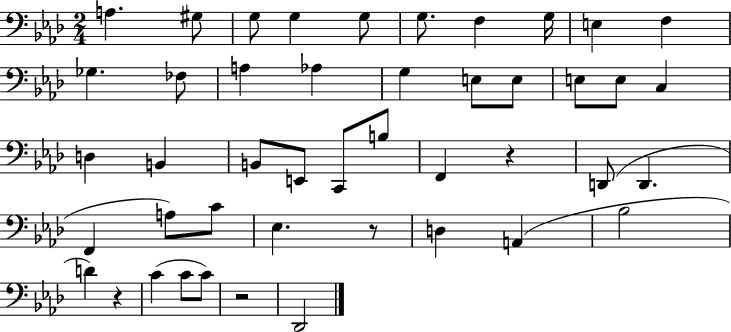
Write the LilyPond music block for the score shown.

{
  \clef bass
  \numericTimeSignature
  \time 2/4
  \key aes \major
  a4. gis8 | g8 g4 g8 | g8. f4 g16 | e4 f4 | \break ges4. fes8 | a4 aes4 | g4 e8 e8 | e8 e8 c4 | \break d4 b,4 | b,8 e,8 c,8 b8 | f,4 r4 | d,8( d,4. | \break f,4 a8) c'8 | ees4. r8 | d4 a,4( | bes2 | \break d'4) r4 | c'4( c'8 c'8) | r2 | des,2 | \break \bar "|."
}